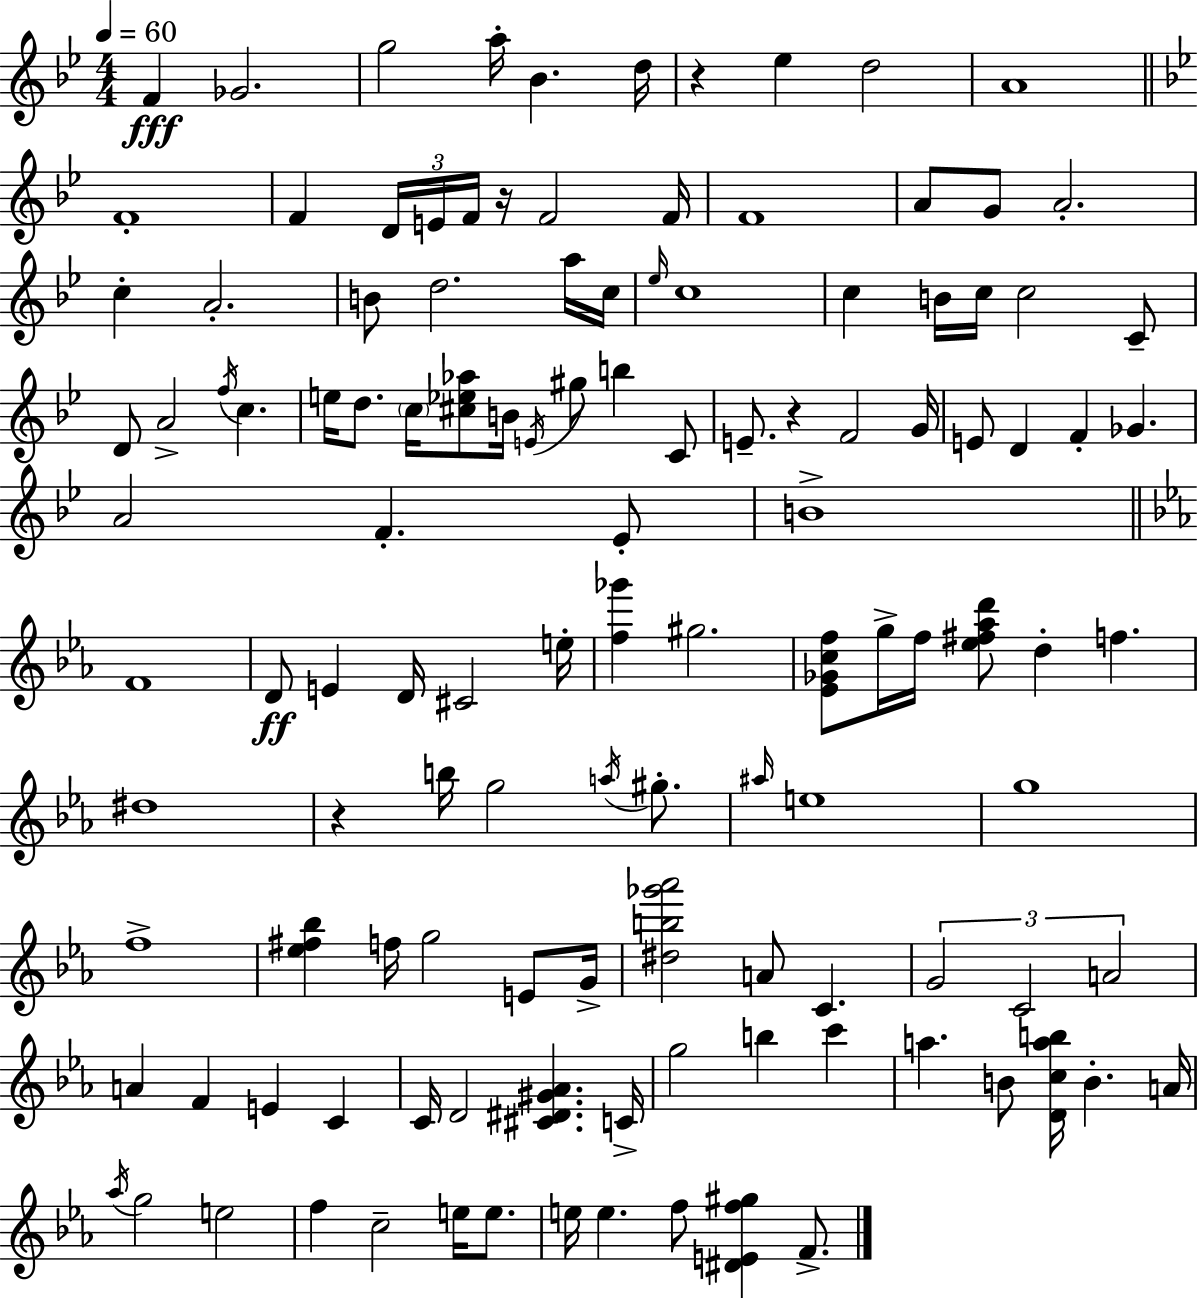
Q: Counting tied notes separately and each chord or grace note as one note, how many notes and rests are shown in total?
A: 123